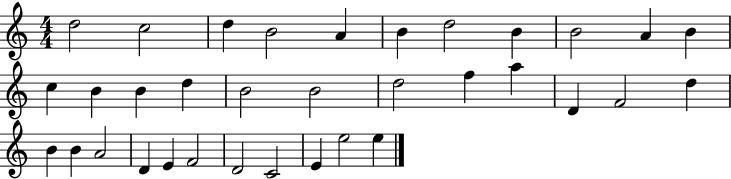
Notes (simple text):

D5/h C5/h D5/q B4/h A4/q B4/q D5/h B4/q B4/h A4/q B4/q C5/q B4/q B4/q D5/q B4/h B4/h D5/h F5/q A5/q D4/q F4/h D5/q B4/q B4/q A4/h D4/q E4/q F4/h D4/h C4/h E4/q E5/h E5/q